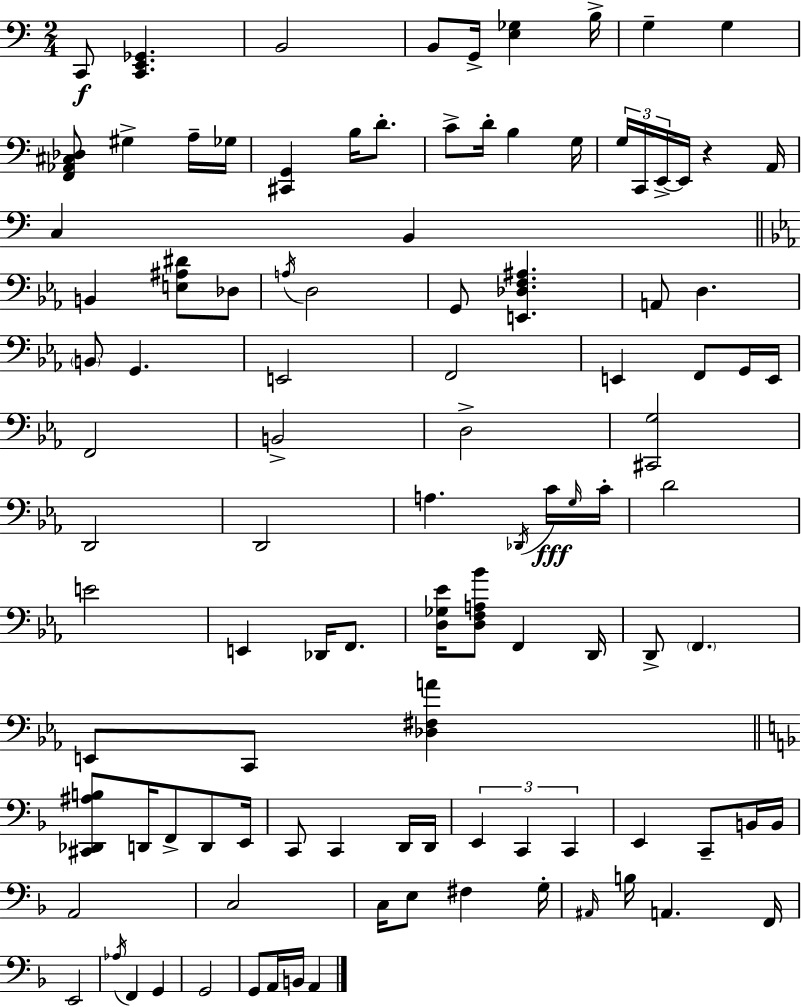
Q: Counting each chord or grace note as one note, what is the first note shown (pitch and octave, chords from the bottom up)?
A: C2